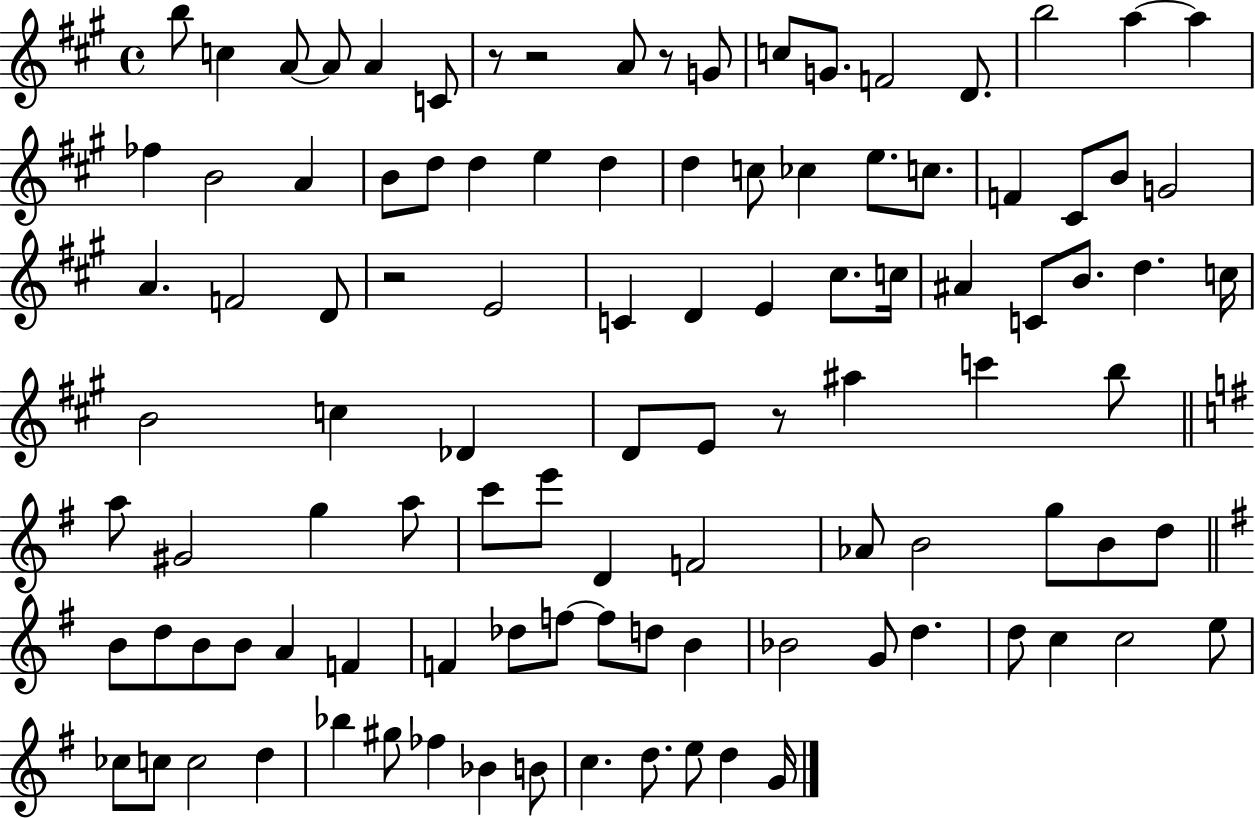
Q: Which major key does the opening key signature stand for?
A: A major